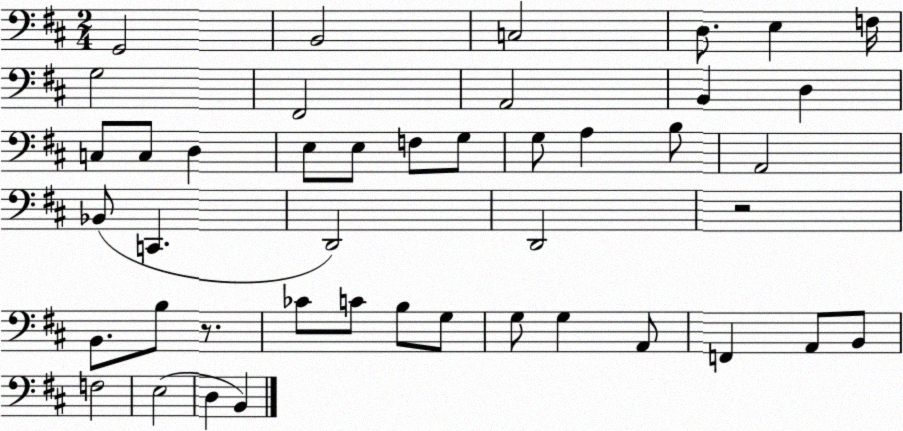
X:1
T:
M:2/4
L:1/8
K:D clef=bass
G,,4 | B,,4 | =C,4 | D,3/2 E,2 =F,/2 |
G,4 | F,,4 | A,,4 | B,,2 D,2 |
=C, =C, D,2 | E, E, =F, G, | G, A,2 B, | A,,4 |
(_B,, =C,,3 | D,,4) | D,,4 | z4 |
B,,3/2 B, z3/2 | _C =C B, G, | G, G,2 A,, | =F,,2 A,, B,, |
=F,4 | (E,4 | D,2 B,,2) |]